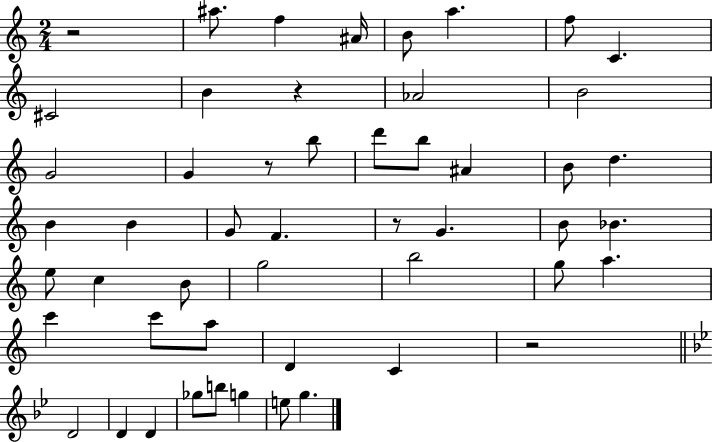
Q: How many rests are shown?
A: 5